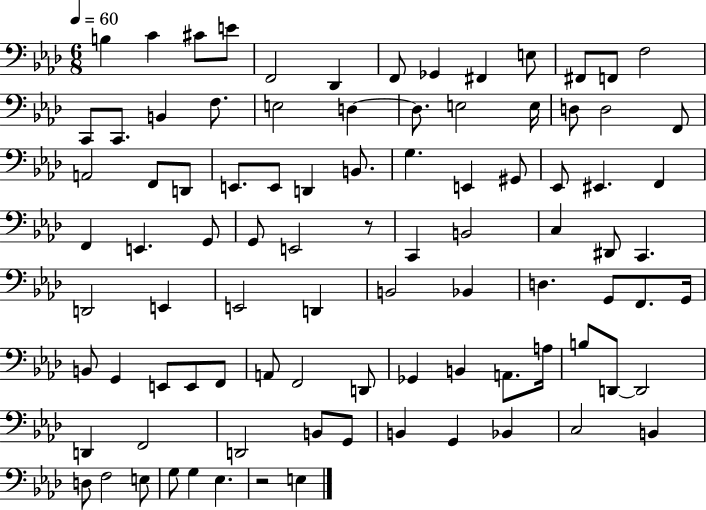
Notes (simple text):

B3/q C4/q C#4/e E4/e F2/h Db2/q F2/e Gb2/q F#2/q E3/e F#2/e F2/e F3/h C2/e C2/e. B2/q F3/e. E3/h D3/q D3/e. E3/h E3/s D3/e D3/h F2/e A2/h F2/e D2/e E2/e. E2/e D2/q B2/e. G3/q. E2/q G#2/e Eb2/e E#2/q. F2/q F2/q E2/q. G2/e G2/e E2/h R/e C2/q B2/h C3/q D#2/e C2/q. D2/h E2/q E2/h D2/q B2/h Bb2/q D3/q. G2/e F2/e. G2/s B2/e G2/q E2/e E2/e F2/e A2/e F2/h D2/e Gb2/q B2/q A2/e. A3/s B3/e D2/e D2/h D2/q F2/h D2/h B2/e G2/e B2/q G2/q Bb2/q C3/h B2/q D3/e F3/h E3/e G3/e G3/q Eb3/q. R/h E3/q